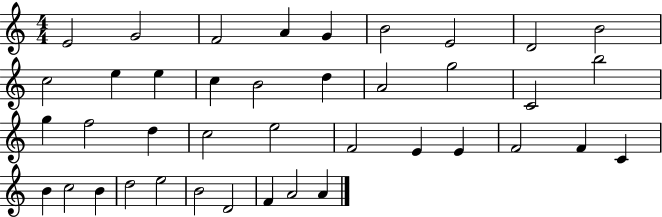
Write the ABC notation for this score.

X:1
T:
M:4/4
L:1/8
K:C
E4 G4 | F4 A2 G2 | B4 E4 | D4 B4 |
c4 e2 e2 | c2 B4 d2 | A4 g4 | C4 b4 |
g2 f4 d2 | c4 e4 | F4 E2 E2 | F4 F2 C2 |
B2 c4 B2 | d4 e4 | B4 D4 | F2 A4 A2 |]